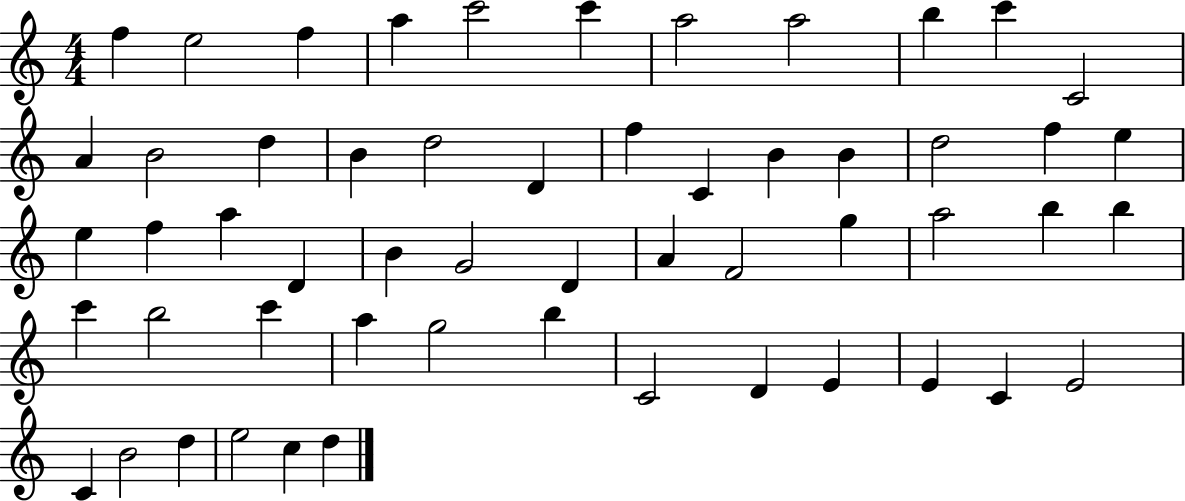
F5/q E5/h F5/q A5/q C6/h C6/q A5/h A5/h B5/q C6/q C4/h A4/q B4/h D5/q B4/q D5/h D4/q F5/q C4/q B4/q B4/q D5/h F5/q E5/q E5/q F5/q A5/q D4/q B4/q G4/h D4/q A4/q F4/h G5/q A5/h B5/q B5/q C6/q B5/h C6/q A5/q G5/h B5/q C4/h D4/q E4/q E4/q C4/q E4/h C4/q B4/h D5/q E5/h C5/q D5/q